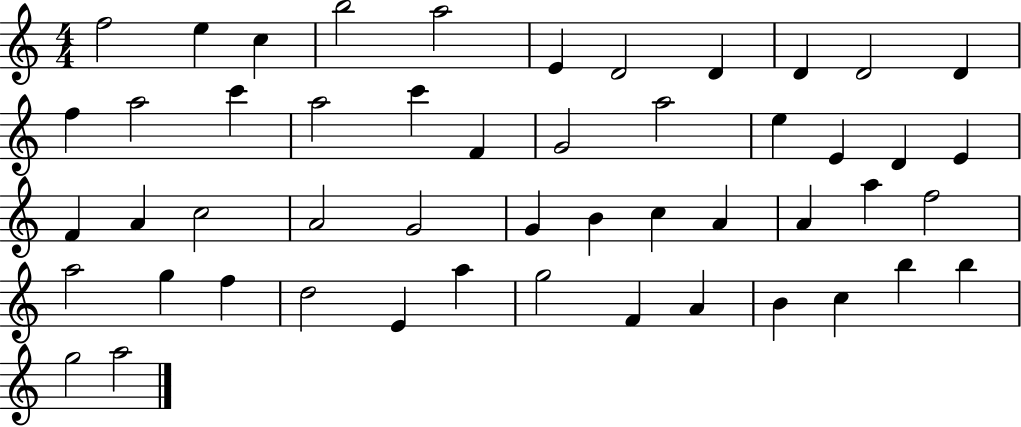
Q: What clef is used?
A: treble